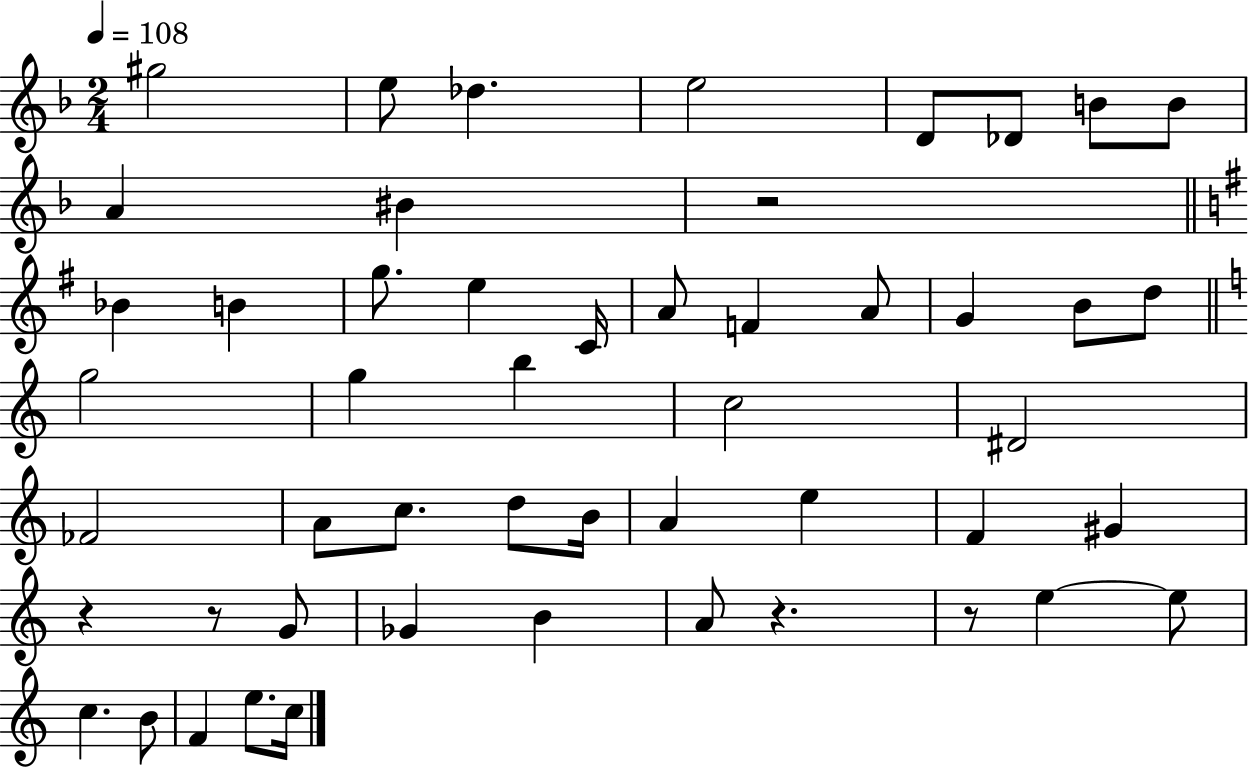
G#5/h E5/e Db5/q. E5/h D4/e Db4/e B4/e B4/e A4/q B#4/q R/h Bb4/q B4/q G5/e. E5/q C4/s A4/e F4/q A4/e G4/q B4/e D5/e G5/h G5/q B5/q C5/h D#4/h Fb4/h A4/e C5/e. D5/e B4/s A4/q E5/q F4/q G#4/q R/q R/e G4/e Gb4/q B4/q A4/e R/q. R/e E5/q E5/e C5/q. B4/e F4/q E5/e. C5/s